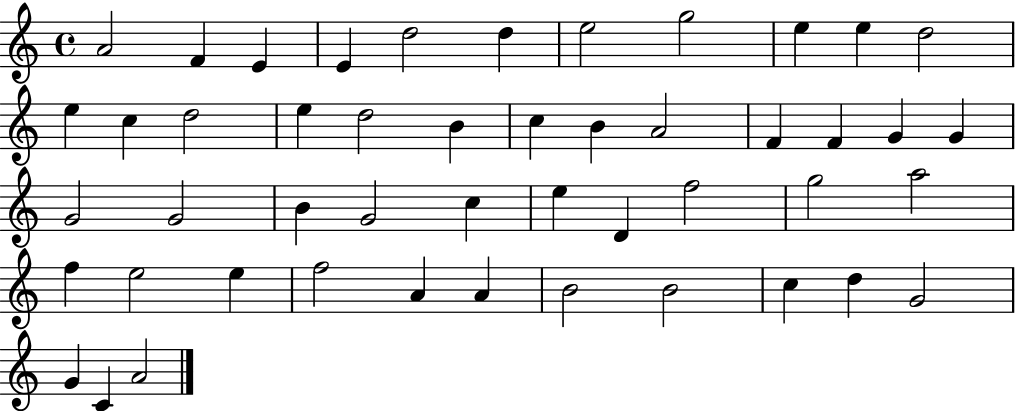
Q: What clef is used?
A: treble